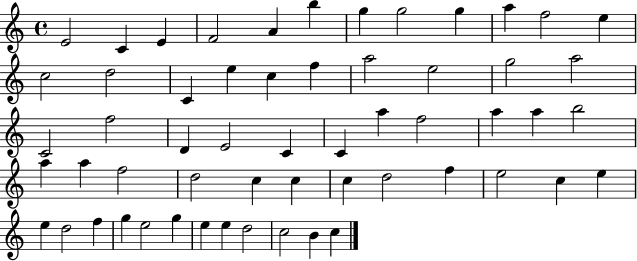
E4/h C4/q E4/q F4/h A4/q B5/q G5/q G5/h G5/q A5/q F5/h E5/q C5/h D5/h C4/q E5/q C5/q F5/q A5/h E5/h G5/h A5/h C4/h F5/h D4/q E4/h C4/q C4/q A5/q F5/h A5/q A5/q B5/h A5/q A5/q F5/h D5/h C5/q C5/q C5/q D5/h F5/q E5/h C5/q E5/q E5/q D5/h F5/q G5/q E5/h G5/q E5/q E5/q D5/h C5/h B4/q C5/q